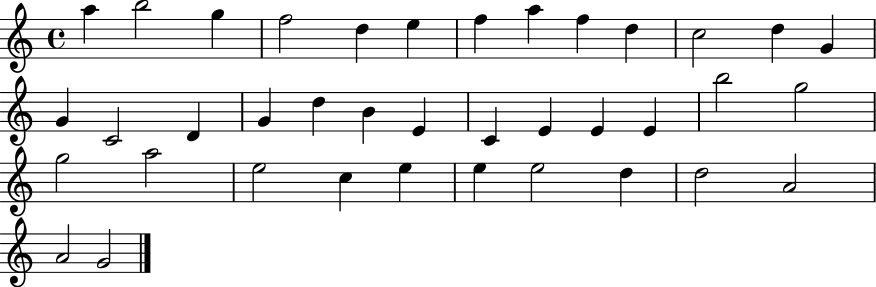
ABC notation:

X:1
T:
M:C
L:1/8
K:C
a2 b4 g2 | f4 d2 e2 | f2 a2 f2 d2 | c4 d2 G2 |
G2 C4 D2 | G2 d2 B2 E2 | C2 E2 E2 E2 | b4 g4 |
g4 a4 | e4 c2 e2 | e2 e4 d2 | d4 A4 |
A4 G4 |]